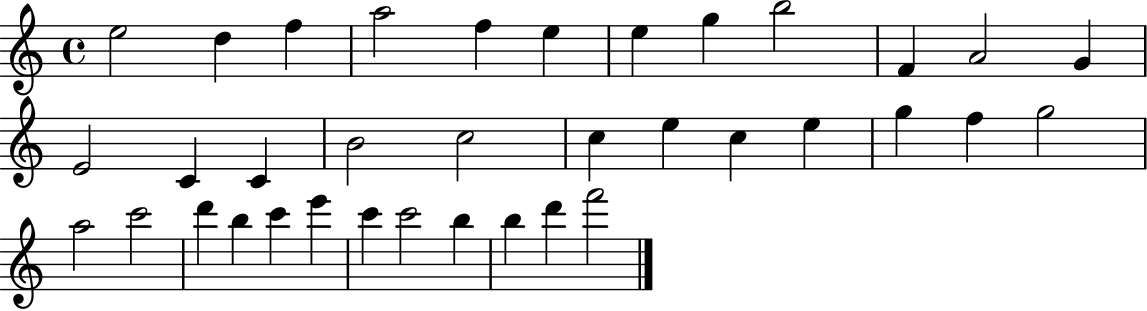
X:1
T:
M:C
L:1/8
K:C
e4 d2 f2 | a4 f2 e2 | e2 g2 b4 | F2 A4 G2 |
E4 C2 C2 | B4 c4 | c2 e2 c2 e2 | g2 f2 g4 |
a4 c'4 | d'2 b2 c'2 e'2 | c'2 c'4 b2 | b2 d'2 f'4 |]